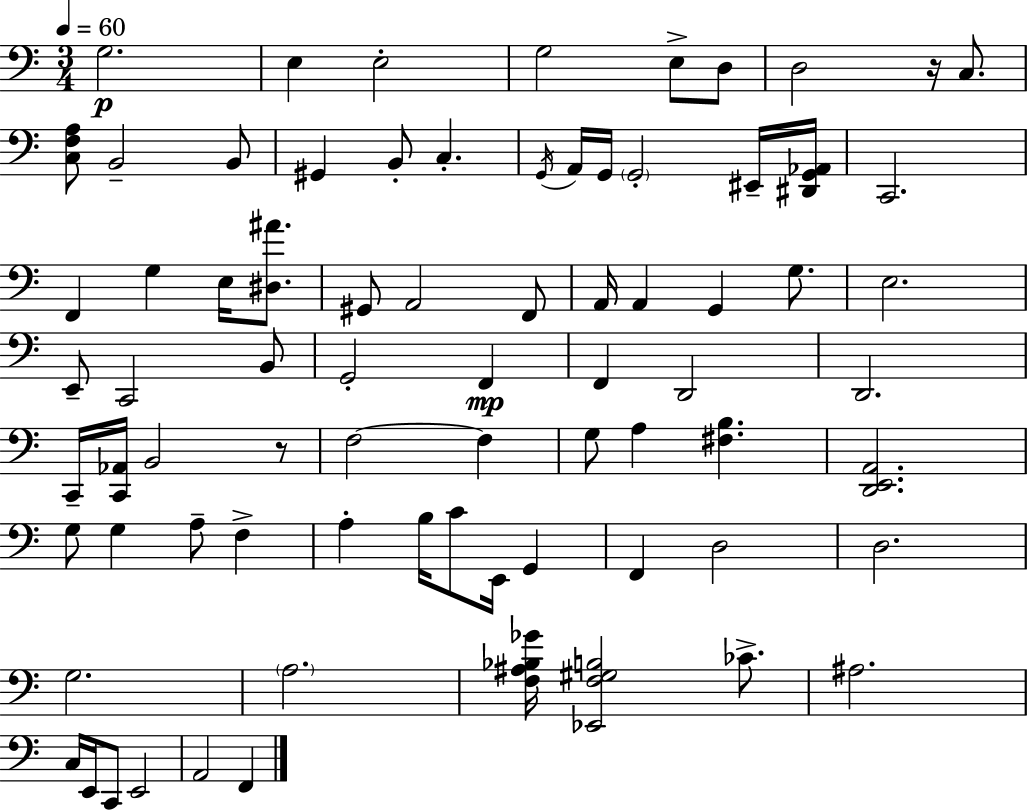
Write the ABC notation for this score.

X:1
T:
M:3/4
L:1/8
Q:1/4=60
K:Am clef=bass
!p!G,6 | E,2 .E,4 | G,4 !accent!E, D, | D,4 z/2 C,3/2 |
[C,F,A,] !tenuto!B,,4 B,, | ^G,,2 .B,, .C,3 | {/G,,/2} A,,/2 G,,/2 .G,,4 !tenuto!^E,,/2 [^D,,G,,_A,,]/2 | C,,6 |
F,,2 G,2 E,/2 [^D,^A]3/2 | ^G,, A,,4 F,, | A,,/2 A,,2 G,,2 G,3/2 | E,6 |
!tenuto!E,, C,,4 B,, | .G,,4 !mp!F,,2 | F,,2 D,,4 | D,,6 |
!tenuto!C,,/2 [C,,_A,,]/2 B,,4 z | F,4- F,2 | G, A,2 [^F,B,]3 | [D,,E,,A,,]6 |
G, G,2 !tenuto!A, !accent!F,2 | .A,2 B,/2 C E,,/2 G,,2 | F,,2 D,4 | D,6 |
G,6 | A,6 | [F,^A,_B,_G]/2 [_E,,F,^G,=B,]4 !accent!_C3/2 | ^A,6 |
C,/2 E,,/2 C,, E,,4 | A,,4 F,,2 |]